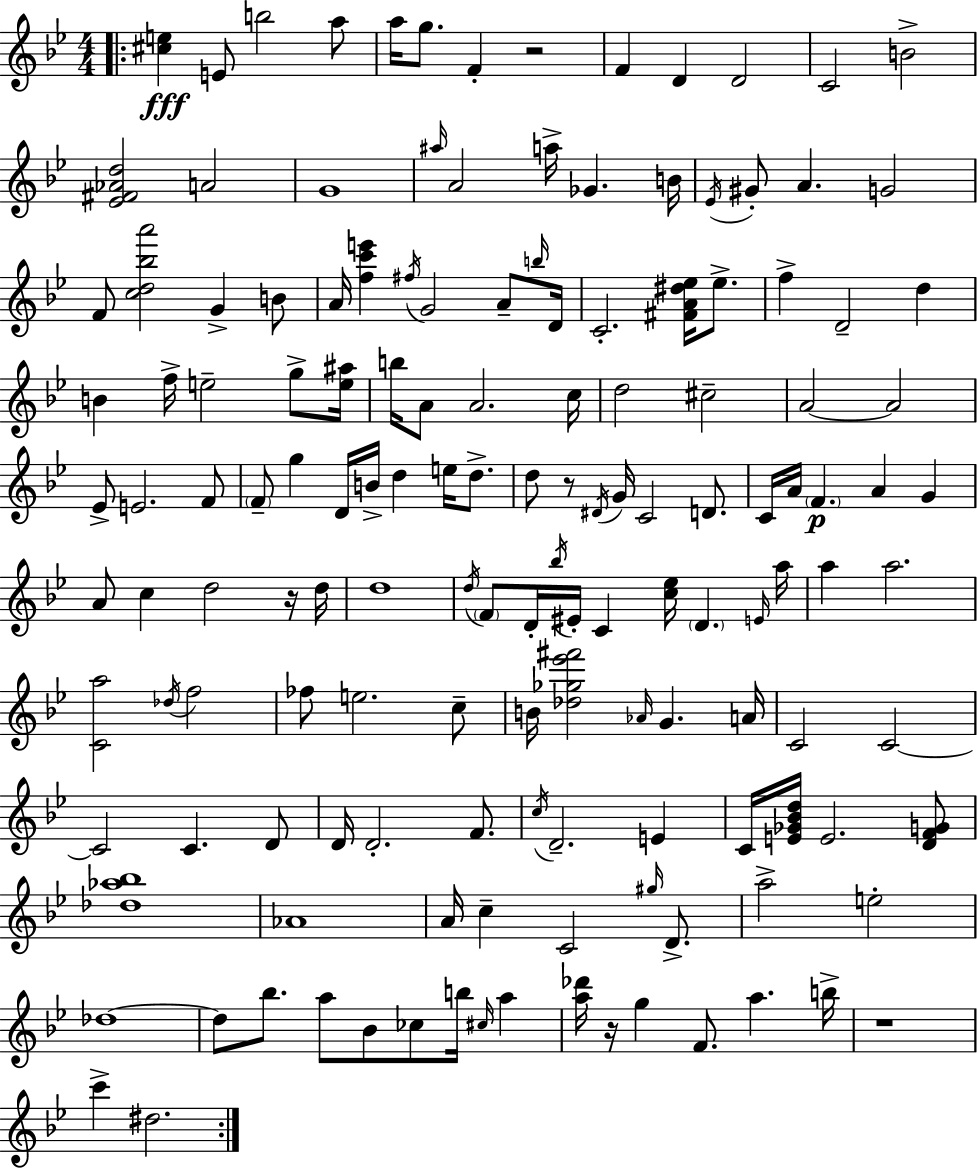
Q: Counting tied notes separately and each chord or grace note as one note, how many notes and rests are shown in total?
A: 147